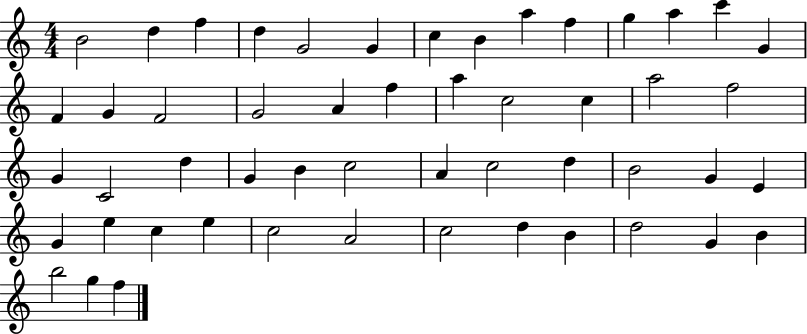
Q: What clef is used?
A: treble